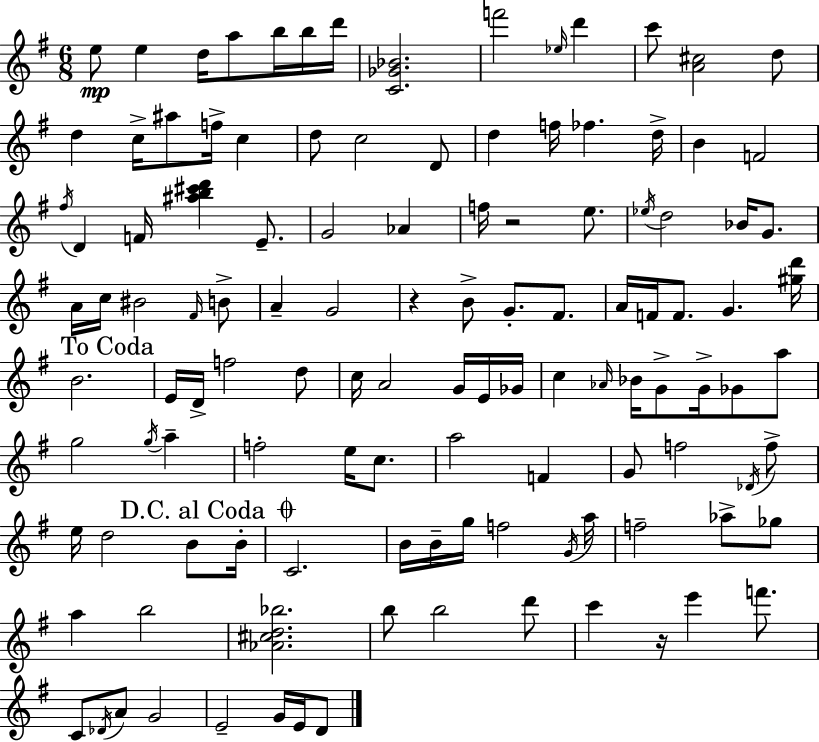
X:1
T:
M:6/8
L:1/8
K:G
!mp!e e2 d/2 a b/2 b/2 d'/2 | [C_G_B]6 | =f'4 {_e/2} d'2 | c' [A^c]4 d |
d2 !accent!c/2 ^a !accent!=f/2 c2 | d c4 D | d2 =f/2 _f3 !accent!d/2 | B2 =F4 |
{/f/2} D2 =F/2 [^ab^c'd']2 !tenuto!E3/2 | G4 _A2 | =f/2 z4 e3/2 | {/_e/2} d4 _B/2 G3/2 |
A/2 c/2 ^B4 {F/2} !accent!=B | !tenuto!A2 G4 | z2 !accent!B .G3/2 F3/2 | A/2 =F/2 =F3/2 G3 [^gd']/2 |
B6 "^To Coda"| E/2 !accent!D/2 =f4 d | c/2 A4 G/2 E/2 _G/2 | c2 {_A/2} _B/2 !accent!G !accent!G/2 _G =a |
g4 {/g/2} !tenuto!a2 | .=f4 e/2 c3/2 | a4 =F2 | G =f4 {/_D/2} !accent!=f |
e/2 d4 B .B/2 "^D.C. al Coda"| !coda!C6 | B/2 !tenuto!B/2 g/2 =f4 {/G/2} a/2 | !tenuto!=f4 !accent!_a _g |
a2 b4 | [_A^cd_b]6 | b b4 d' | c'2 z/2 e'2 =f'3/2 |
C {/_D/2} A G4 | !tenuto!E4 G/2 E/2 D |]